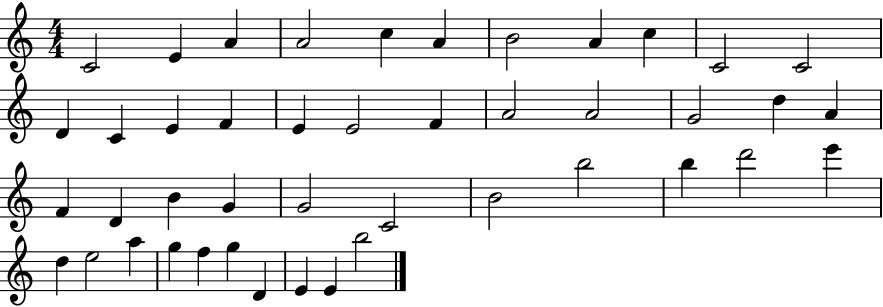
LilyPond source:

{
  \clef treble
  \numericTimeSignature
  \time 4/4
  \key c \major
  c'2 e'4 a'4 | a'2 c''4 a'4 | b'2 a'4 c''4 | c'2 c'2 | \break d'4 c'4 e'4 f'4 | e'4 e'2 f'4 | a'2 a'2 | g'2 d''4 a'4 | \break f'4 d'4 b'4 g'4 | g'2 c'2 | b'2 b''2 | b''4 d'''2 e'''4 | \break d''4 e''2 a''4 | g''4 f''4 g''4 d'4 | e'4 e'4 b''2 | \bar "|."
}